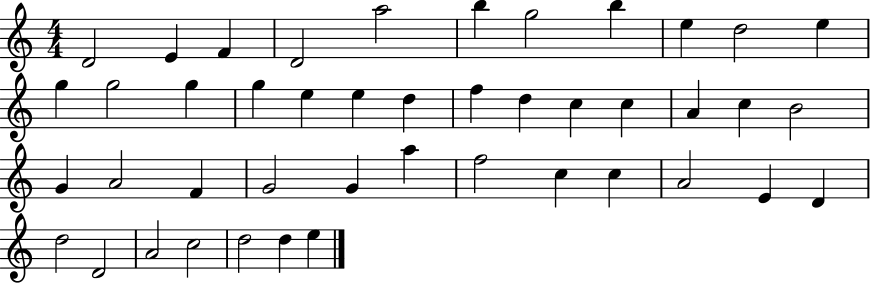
D4/h E4/q F4/q D4/h A5/h B5/q G5/h B5/q E5/q D5/h E5/q G5/q G5/h G5/q G5/q E5/q E5/q D5/q F5/q D5/q C5/q C5/q A4/q C5/q B4/h G4/q A4/h F4/q G4/h G4/q A5/q F5/h C5/q C5/q A4/h E4/q D4/q D5/h D4/h A4/h C5/h D5/h D5/q E5/q